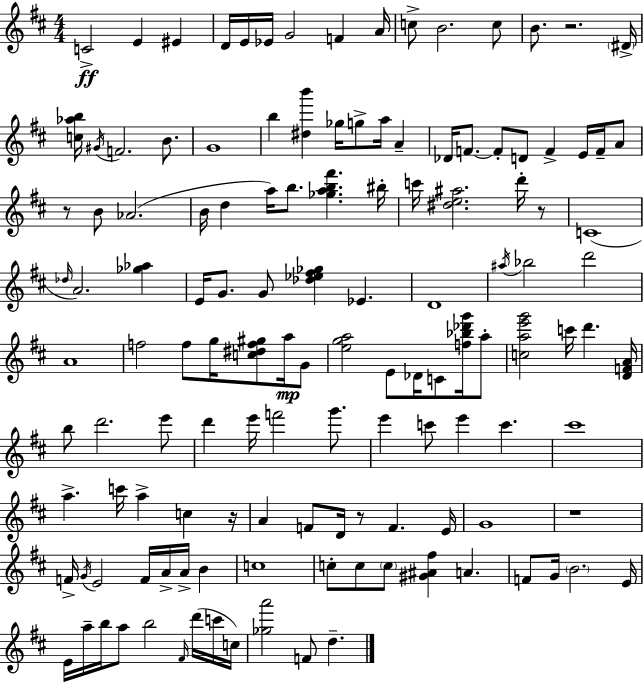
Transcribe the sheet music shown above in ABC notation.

X:1
T:
M:4/4
L:1/8
K:D
!ff!!accent!=C4 E2 ^E2 | D/2 E/2 _E/2 G4 =F2 A/2 | !accent!=c B6 =c | B3/2 z6 !accent!^D/2 |
[=c_ab]/2 {/^G/2} =F6 B3/2 | G8 | b2 [^db']2 _g/2 !accent!=g a/2 !tenuto!A2 | _D/2 =F3/2- .=F =D !accent!=F2 E/2 !tenuto!=F/2 A |
z B (_A6 | B/2 d2 a/2) b3/2 [_gabf']3 .^b/2 | =c'/2 [^de^a]6 .=d'/2 z | (=C8 |
{_d/2} A6) [_g_a]2 | E/2 G3/2 G [_d_ef_g]2 _E3 | D8 | {/^a/2} _b4 d'4 |
A8 | =f4 =f g/2 [=c^d=f^g] !mp!a/2 =G | [ega]4 E _D/2 =C [=f_b_d'g']/2 .a | [=cae'g']4 =c'/2 d'3 [D=FA]/2 |
b d'6 e' | d'2 e'/2 =f'4 g'3/2 | e'2 =c' e'2 =c'3 | c'8 |
!accent!a3 =c'/2 !accent!a2 =c2 z/2 | A2 =F D/2 z =F3 E/2 | G8 | z8 |
!accent!=F/2 {/G/2} E4 =F/2 !accent!A/2 !accent!A/2 B2 | =c8 | .=c =c =c [^G^Af]2 =A3 | =F G/2 B6 E/2 |
E/2 !tenuto!a/2 b/2 a b4 {F/2} (d'/2 =c'/2 =c/2) | [_ga']4 =F !tenuto!d3 |]